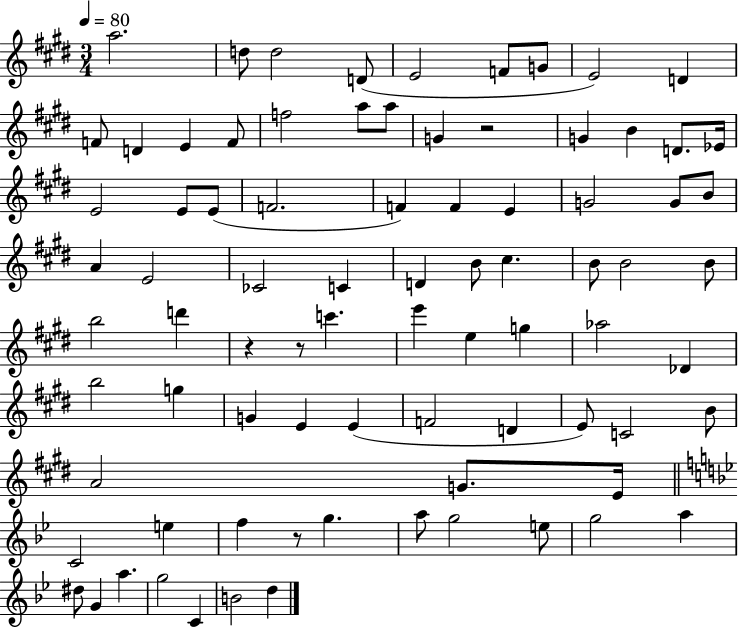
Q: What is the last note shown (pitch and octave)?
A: D5